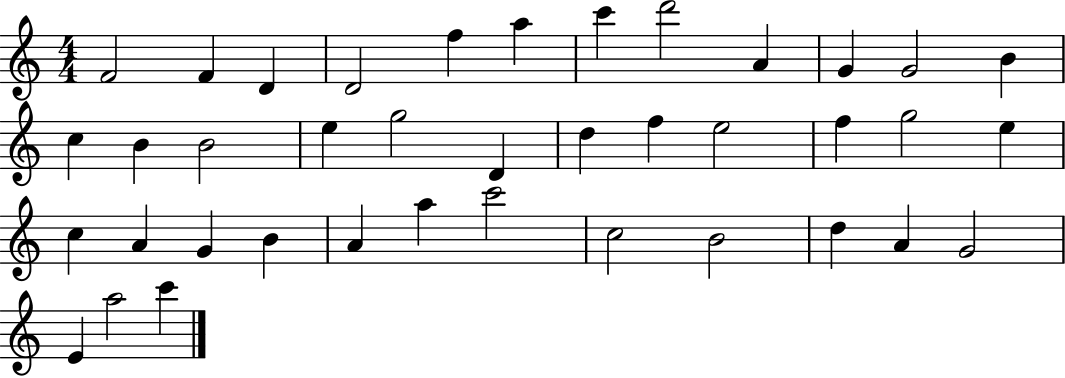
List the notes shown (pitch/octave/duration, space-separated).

F4/h F4/q D4/q D4/h F5/q A5/q C6/q D6/h A4/q G4/q G4/h B4/q C5/q B4/q B4/h E5/q G5/h D4/q D5/q F5/q E5/h F5/q G5/h E5/q C5/q A4/q G4/q B4/q A4/q A5/q C6/h C5/h B4/h D5/q A4/q G4/h E4/q A5/h C6/q